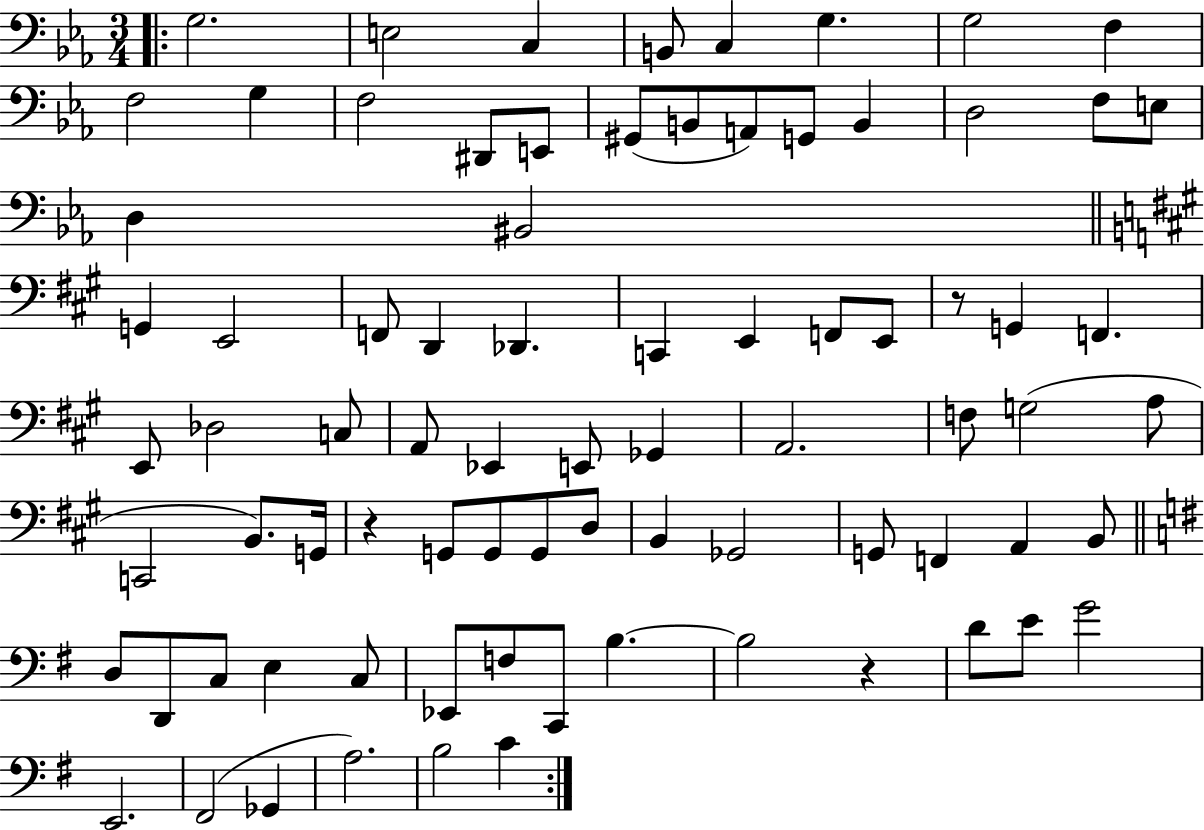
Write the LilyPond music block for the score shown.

{
  \clef bass
  \numericTimeSignature
  \time 3/4
  \key ees \major
  \repeat volta 2 { \bar ".|:" g2. | e2 c4 | b,8 c4 g4. | g2 f4 | \break f2 g4 | f2 dis,8 e,8 | gis,8( b,8 a,8) g,8 b,4 | d2 f8 e8 | \break d4 bis,2 | \bar "||" \break \key a \major g,4 e,2 | f,8 d,4 des,4. | c,4 e,4 f,8 e,8 | r8 g,4 f,4. | \break e,8 des2 c8 | a,8 ees,4 e,8 ges,4 | a,2. | f8 g2( a8 | \break c,2 b,8.) g,16 | r4 g,8 g,8 g,8 d8 | b,4 ges,2 | g,8 f,4 a,4 b,8 | \break \bar "||" \break \key e \minor d8 d,8 c8 e4 c8 | ees,8 f8 c,8 b4.~ | b2 r4 | d'8 e'8 g'2 | \break e,2. | fis,2( ges,4 | a2.) | b2 c'4 | \break }
}